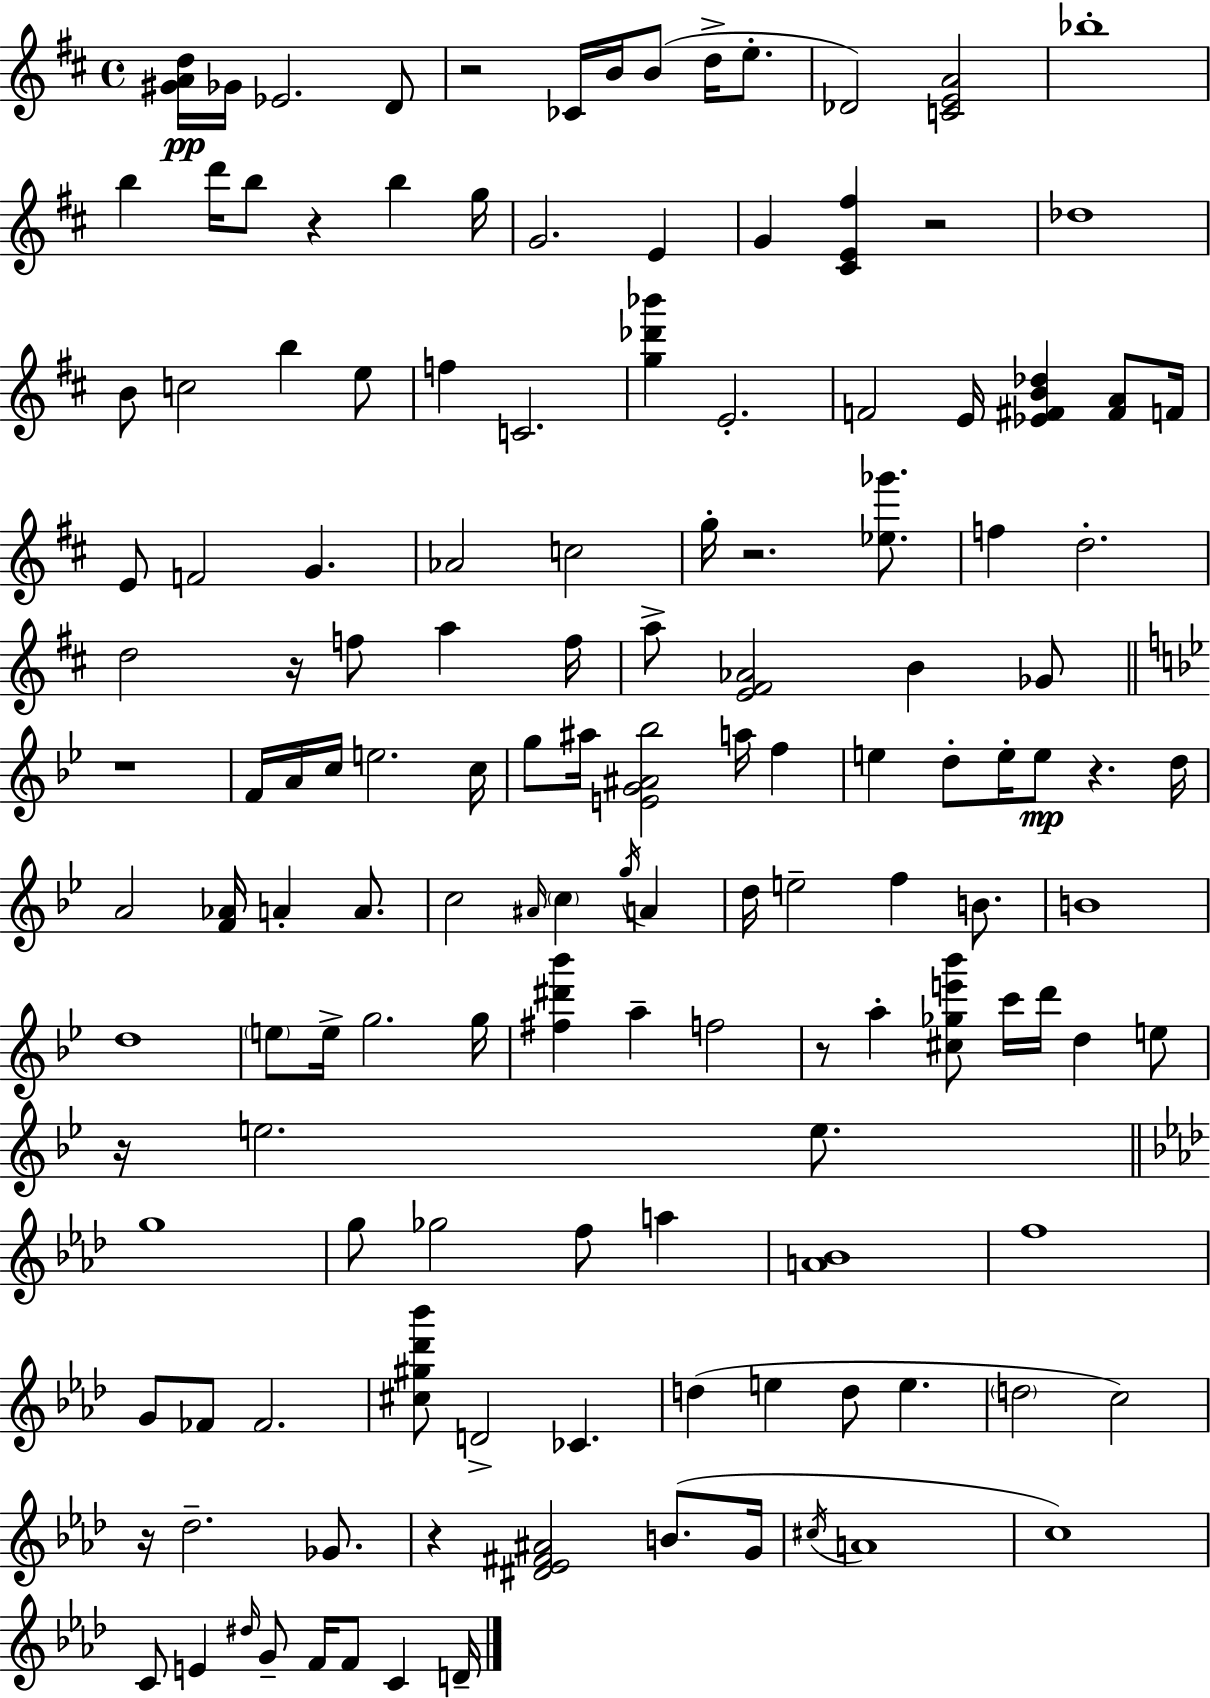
X:1
T:
M:C
L:1/8
K:D
!pp![^GAd]/2 _G/2 _E6 D | z4 _C/2 B/2 (B !accent!d/2 .e3/2 | _D4) [=CEA]4 | ._b8 |
b2 d'/2 b z2 b2 g/2 | G6 E2 | G2 [CEf]2 z4 | _d8 |
B =c4 b2 e | =f2 =C6 | [g_d'_b']2 .E6 | =F4 E/2 [_E^FB_d]2 [^FA] =F/2 |
E =F4 G3 | _A4 =c4 | .g/2 z6 [_e_g']3/2 | =f2 .d6 |
d4 z/2 =f a2 =f/2 | !accent!a [EF_A]4 B2 _G ||
K:Gm
z8 | F/2 A/2 c/2 =e6 c/2 | g ^a/2 [=EG^Ab]4 =a/2 f2 | =e2 .d .=e/2 !mp!=e z3 d/2 |
A4 [F_A]/2 .=A2 =A3/2 | c4 {^A/2} c2 {/g/2} =A2 | d/2 !tenuto!=e4 f2 =B3/2 | =B8 |
d8 | =e !accent!=e/2 g6 g/2 | [^f^d'b']2 !tenuto!a2 =f4 | z .a2 [^c_g=e'b'] =c'/2 d'/2 d2 =e |
z/2 =e6 =e3/2 ||
K:Fm
g8 | g _g4 f =a2 | [=AB]8 | f8 |
G _F _F6 | [^c^gd'b'] !accent!=D4 _C3 | (=d2 =e2 =d =e3 | =d4 c4) |
z/2 !tenuto!d6 _G3/2 | z2 [^DE^F^A]4 (=B3/2 G/2 | {/^c/2} =A8 | c8) |
C =E2 {^d/2} !tenuto!G F/2 F C2 !tenuto!=D/2 |]